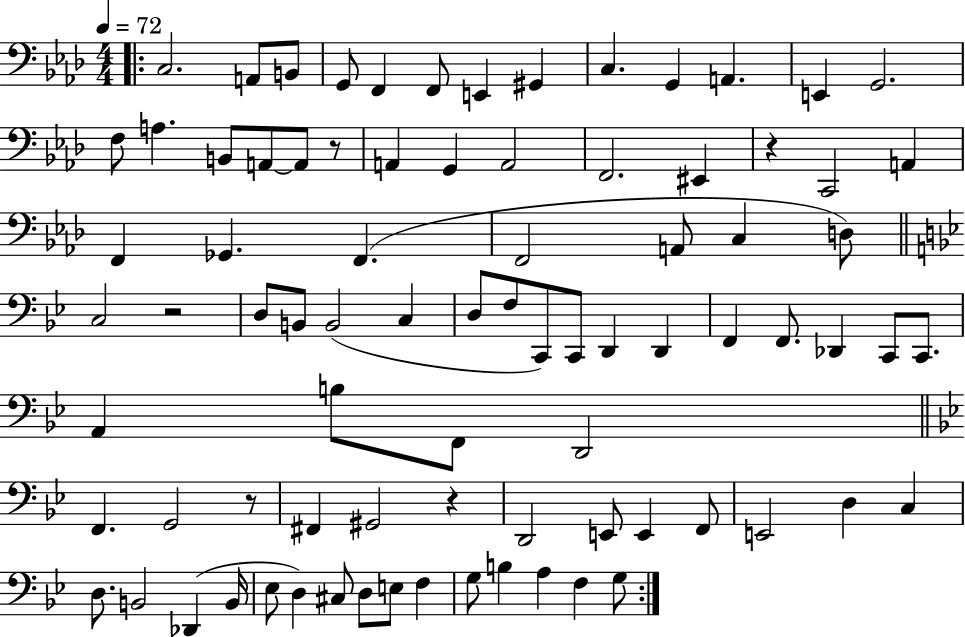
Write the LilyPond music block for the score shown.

{
  \clef bass
  \numericTimeSignature
  \time 4/4
  \key aes \major
  \tempo 4 = 72
  \repeat volta 2 { \bar ".|:" c2. a,8 b,8 | g,8 f,4 f,8 e,4 gis,4 | c4. g,4 a,4. | e,4 g,2. | \break f8 a4. b,8 a,8~ a,8 r8 | a,4 g,4 a,2 | f,2. eis,4 | r4 c,2 a,4 | \break f,4 ges,4. f,4.( | f,2 a,8 c4 d8) | \bar "||" \break \key g \minor c2 r2 | d8 b,8 b,2( c4 | d8 f8 c,8) c,8 d,4 d,4 | f,4 f,8. des,4 c,8 c,8. | \break a,4 b8 f,8 d,2 | \bar "||" \break \key bes \major f,4. g,2 r8 | fis,4 gis,2 r4 | d,2 e,8 e,4 f,8 | e,2 d4 c4 | \break d8. b,2 des,4( b,16 | ees8 d4) cis8 d8 e8 f4 | g8 b4 a4 f4 g8 | }
}